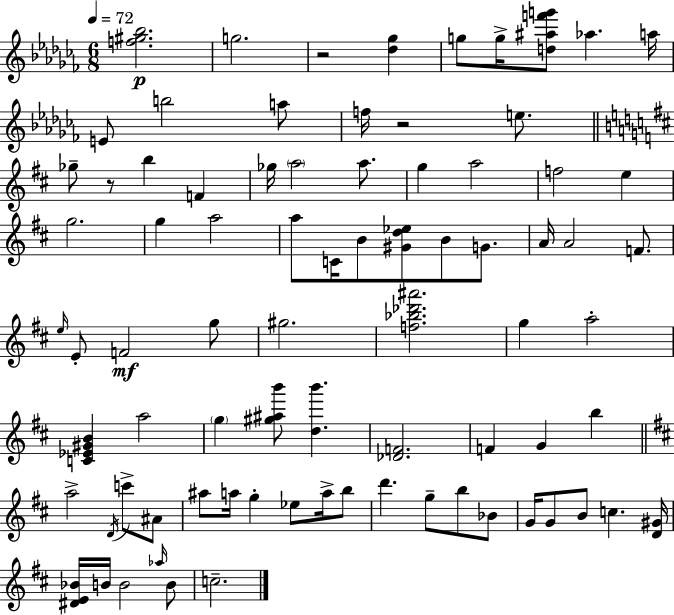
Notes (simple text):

[F5,G#5,Bb5]/h. G5/h. R/h [Db5,Gb5]/q G5/e G5/s [D5,A#5,F6,G6]/e Ab5/q. A5/s E4/e B5/h A5/e F5/s R/h E5/e. Gb5/e R/e B5/q F4/q Gb5/s A5/h A5/e. G5/q A5/h F5/h E5/q G5/h. G5/q A5/h A5/e C4/s B4/e [G#4,D5,Eb5]/e B4/e G4/e. A4/s A4/h F4/e. {E5/s} E4/e F4/h G5/e G#5/h. [F5,Bb5,Db6,A#6]/h. G5/q A5/h [C4,Eb4,G#4,B4]/q A5/h G5/q [G#5,A#5,B6]/e [D5,B6]/q. [Db4,F4]/h. F4/q G4/q B5/q A5/h {D4/s} C6/e A#4/e A#5/e A5/s G5/q Eb5/e A5/s B5/e D6/q. G5/e B5/e Bb4/e G4/s G4/e B4/e C5/q. [D4,G#4]/s [D#4,E4,Bb4]/s B4/s B4/h {Ab5/s} B4/e C5/h.